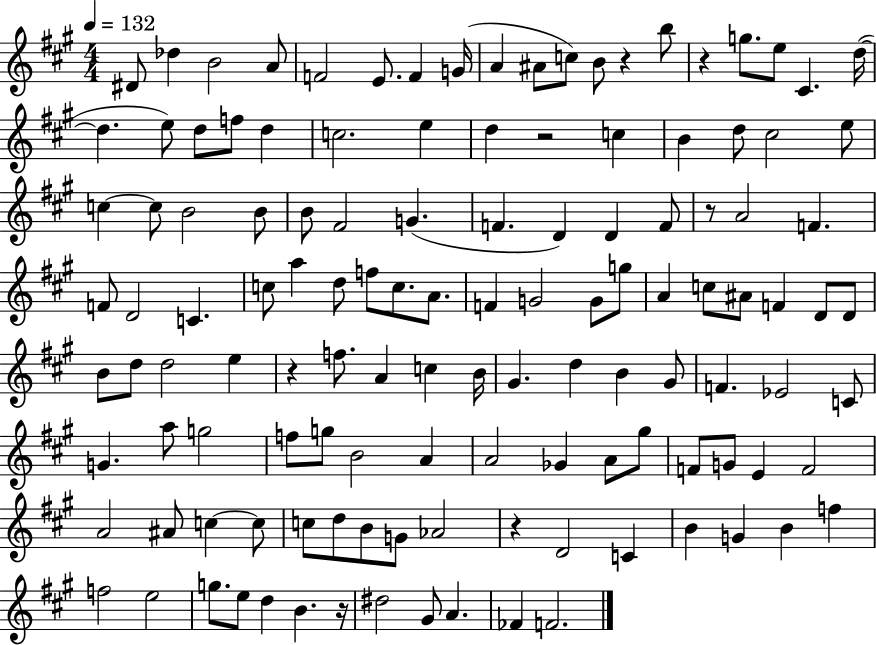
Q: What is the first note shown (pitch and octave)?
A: D#4